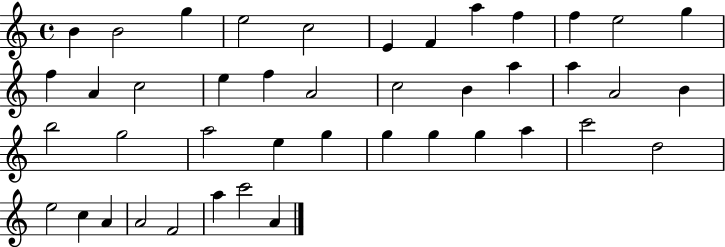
{
  \clef treble
  \time 4/4
  \defaultTimeSignature
  \key c \major
  b'4 b'2 g''4 | e''2 c''2 | e'4 f'4 a''4 f''4 | f''4 e''2 g''4 | \break f''4 a'4 c''2 | e''4 f''4 a'2 | c''2 b'4 a''4 | a''4 a'2 b'4 | \break b''2 g''2 | a''2 e''4 g''4 | g''4 g''4 g''4 a''4 | c'''2 d''2 | \break e''2 c''4 a'4 | a'2 f'2 | a''4 c'''2 a'4 | \bar "|."
}